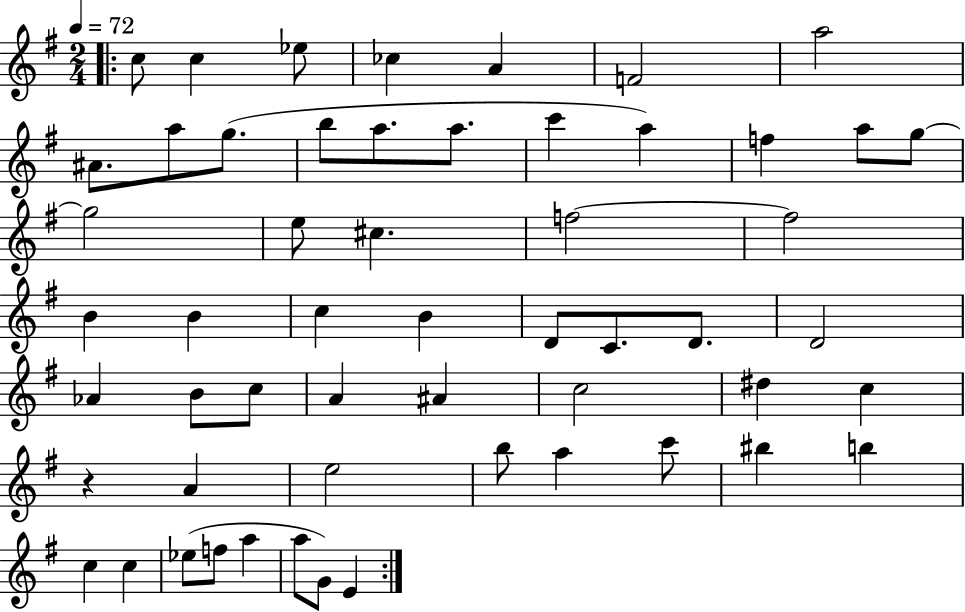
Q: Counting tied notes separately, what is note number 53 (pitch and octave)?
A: G4